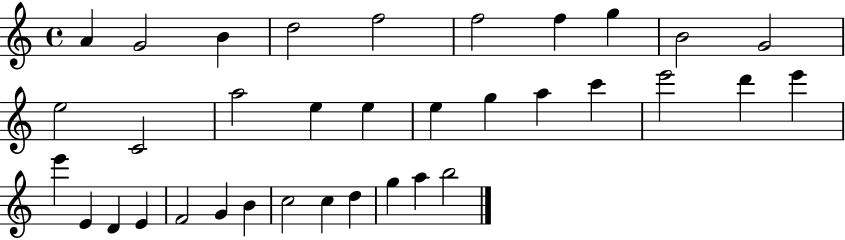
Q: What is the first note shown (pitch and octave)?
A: A4